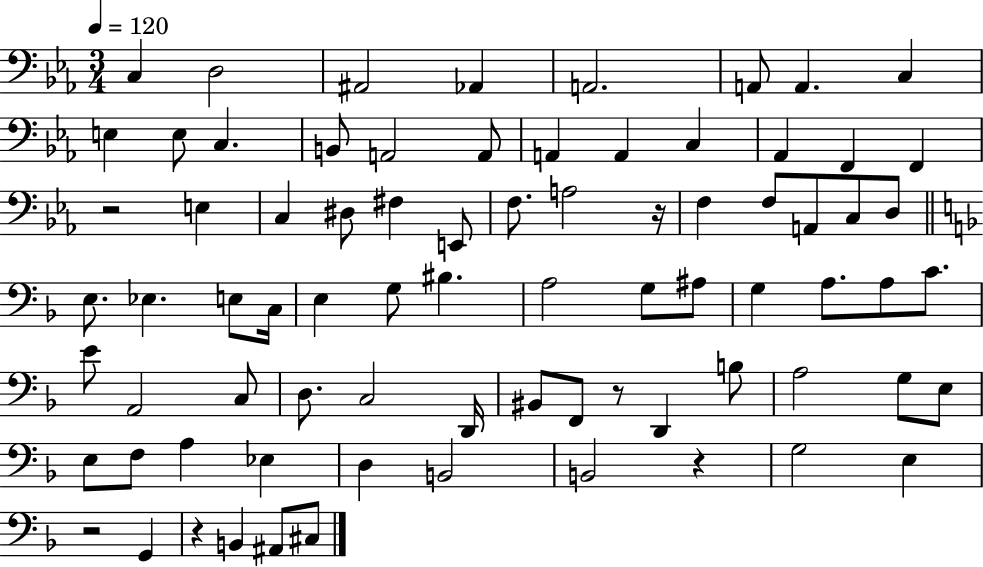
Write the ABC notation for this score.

X:1
T:
M:3/4
L:1/8
Q:1/4=120
K:Eb clef=bass
C,2 D,4 | ^A,,4 _A,,2 | =A,,6 | =A,, =A,,3 C,2 |
=E,2 =E, C,3 | =B,, =A,,4 =A,, | =A,,2 =A,,2 C,2 | A,,2 F,,2 F,,2 |
z4 =E,2 | C,2 ^D, ^F,2 =E,, | F,3/2 =A,4 z/2 | F,2 F, =A,, C, D, ||
K:F clef=bass
E,3/2 _E,3 =E, C,/2 | E,2 G, ^B,3 | A,4 G, ^A, | G,2 A,3/2 A, C3/2 |
E A,,4 C, | D,3/2 C,4 D,,/2 | ^B,, F,, z D,,2 =B, | A,4 G, E, |
E, F, A,2 _E,2 | D,2 =B,,4 | =B,,4 z2 | G,4 E,2 |
z4 G,,2 | z2 =B,,2 ^A,, ^C, |]